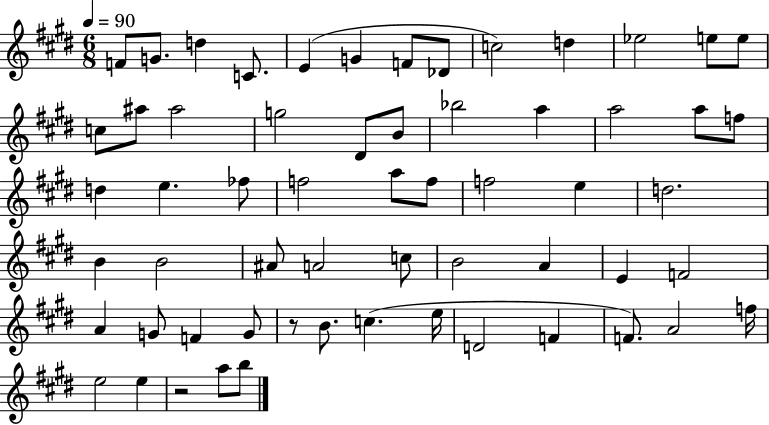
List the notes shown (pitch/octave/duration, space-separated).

F4/e G4/e. D5/q C4/e. E4/q G4/q F4/e Db4/e C5/h D5/q Eb5/h E5/e E5/e C5/e A#5/e A#5/h G5/h D#4/e B4/e Bb5/h A5/q A5/h A5/e F5/e D5/q E5/q. Fb5/e F5/h A5/e F5/e F5/h E5/q D5/h. B4/q B4/h A#4/e A4/h C5/e B4/h A4/q E4/q F4/h A4/q G4/e F4/q G4/e R/e B4/e. C5/q. E5/s D4/h F4/q F4/e. A4/h F5/s E5/h E5/q R/h A5/e B5/e